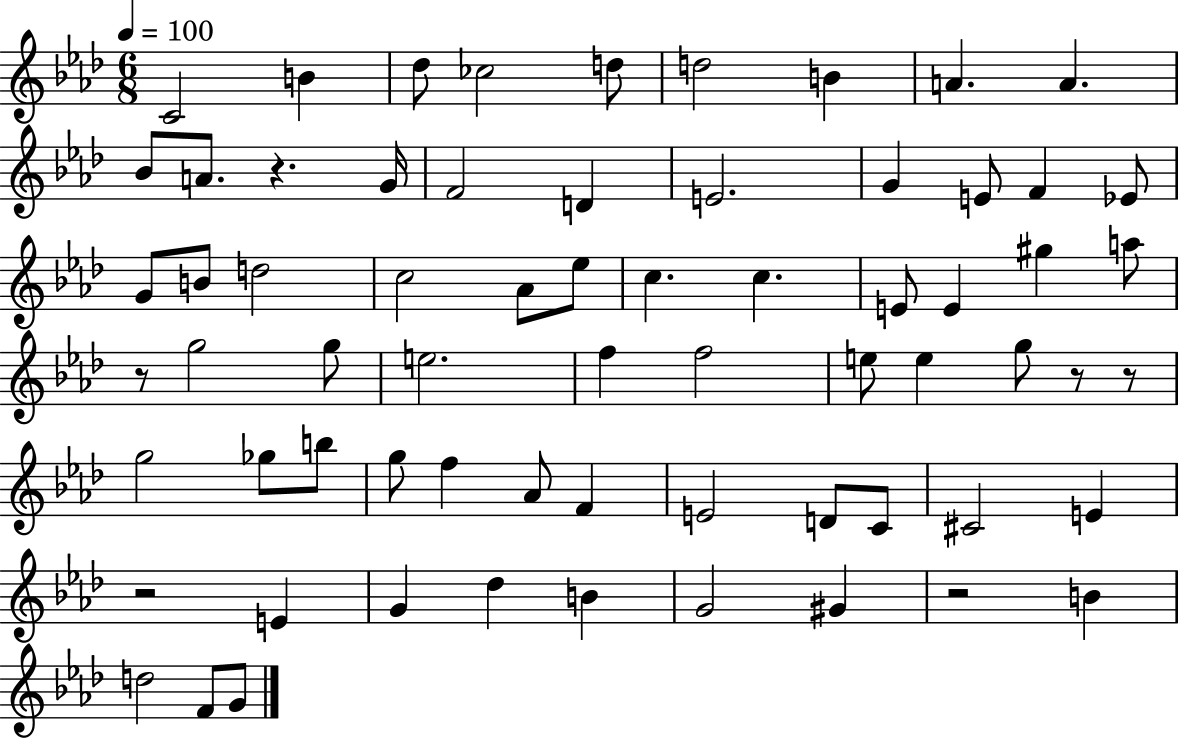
C4/h B4/q Db5/e Cb5/h D5/e D5/h B4/q A4/q. A4/q. Bb4/e A4/e. R/q. G4/s F4/h D4/q E4/h. G4/q E4/e F4/q Eb4/e G4/e B4/e D5/h C5/h Ab4/e Eb5/e C5/q. C5/q. E4/e E4/q G#5/q A5/e R/e G5/h G5/e E5/h. F5/q F5/h E5/e E5/q G5/e R/e R/e G5/h Gb5/e B5/e G5/e F5/q Ab4/e F4/q E4/h D4/e C4/e C#4/h E4/q R/h E4/q G4/q Db5/q B4/q G4/h G#4/q R/h B4/q D5/h F4/e G4/e